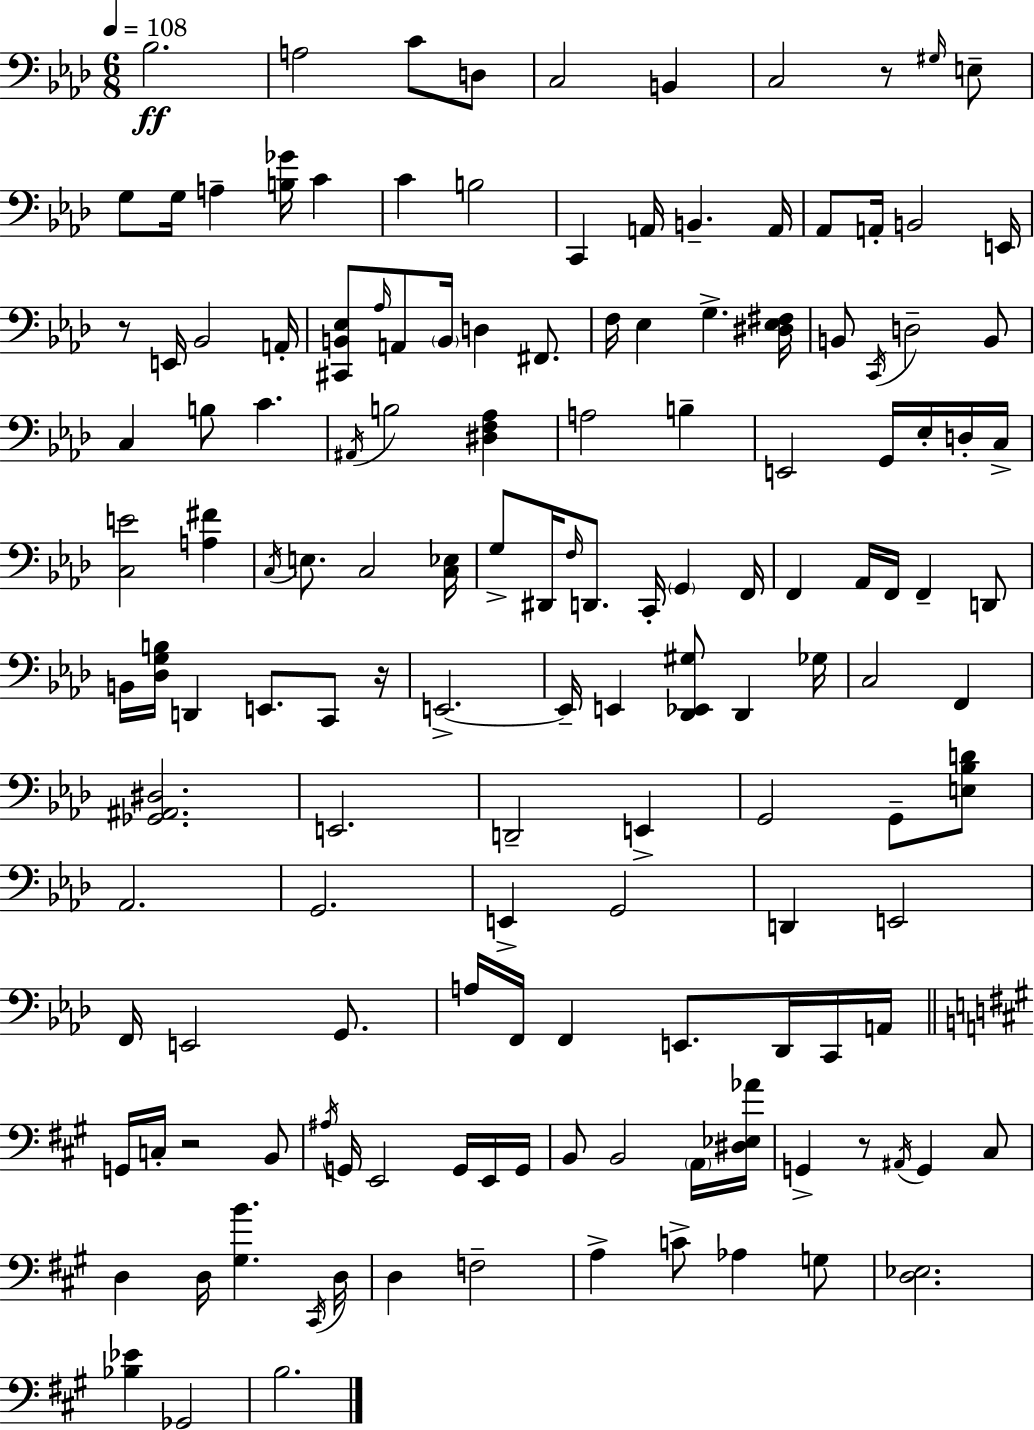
X:1
T:
M:6/8
L:1/8
Q:1/4=108
K:Fm clef=bass
!ff!B,6 | =A,4 C =D, | C,4 =B,,2 | C,4 z {^G,/2} !tenuto!=E, |
G, G,/2 !tenuto!=A,2 [=B,_G]/2 C2 | C2 =B,4 | C,,2 =A,,/2 !tenuto!=B,,3 =A,,/2 | A,, .=A,,/2 =B,,4 =E,,/2 |
z =E,,/2 B,,4 .=A,,/2 | [^C,,=B,,E,] {A,/2} =A,, =B,,/2 =D,2 ^F,,3/2 | F,/2 E,2 !accent!G,3 [^D,E,^F,]/2 | =B,, {/C,,/2} !tenuto!=D,4 =B,, |
C,2 =B, C3 | {/^A,,/2} =B,4 [^D,F,_A,]2 | =A,4 !tenuto!=B,2 | =E,,4 G,,/2 ._E,/2 .=D,/2 !accent!C,/2 |
[C,=E]4 [=A,^F]2 | {/C,/2} =E,3/2 C,4 [C,_E,]/2 | !accent!G, ^D,,/2 {F,/2} =D,,3/2 .C,,/2 G,,2 F,,/2 | F,,2 A,,/2 F,,/2 !tenuto!F,,2 =D,, |
=B,,/2 [D,G,=B,]/2 =D,,2 =E,,3/2 C,, z/2 | !accent!=E,,6- | !tenuto!=E,,/2 =E,,2 [D,,_E,,^G,] D,,2 _G,/2 | C,4 F,,2 |
[_G,,^A,,^D,]6 | =E,,6 | !tenuto!=D,,4 !accent!=E,,2 | G,,4 !tenuto!G,, [=E,B,=D] |
A,,6 | G,,6 | !accent!=E,,2 G,,4 | =D,,2 =E,,4 |
F,,/2 =E,,4 G,,3/2 | =A,/2 F,,/2 F,,2 =E,,3/2 D,,/2 C,,/2 =A,,/2 ||
K:A clef=bass
=G,,/2 .=C,/2 z4 B,, | {/^A,/2} =G,,/2 E,,4 =G,,/2 E,,/2 =G,,/2 | B,, B,,4 A,,/2 [^D,_E,_A]/2 | !accent!=G,,2 z {/^A,,/2} =G,,2 C, |
D,2 D,/2 [G,B]3 {/C,,/2} D,/2 | D,2 !tenuto!=F,4 | !accent!A,2 !accent!=C _A,2 =G, | [D,_E,]6 |
[_B,_E]2 _G,,4 | B,6 |]